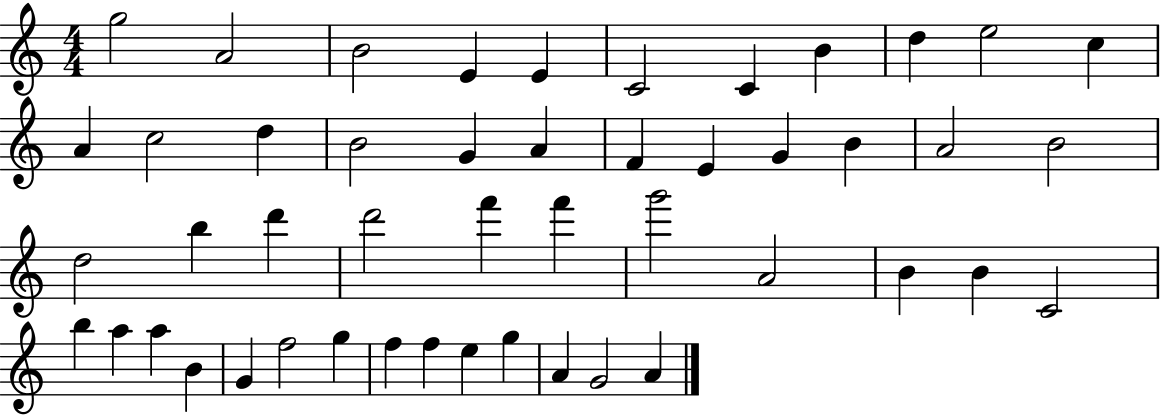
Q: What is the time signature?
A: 4/4